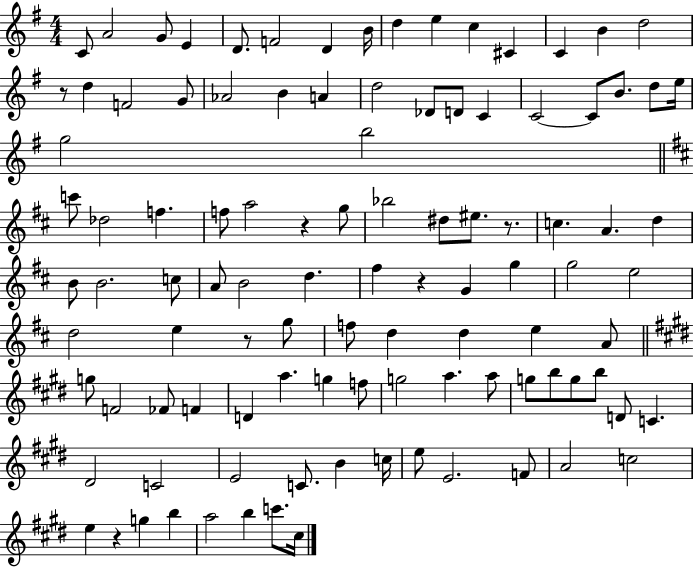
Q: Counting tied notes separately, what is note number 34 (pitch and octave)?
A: Db5